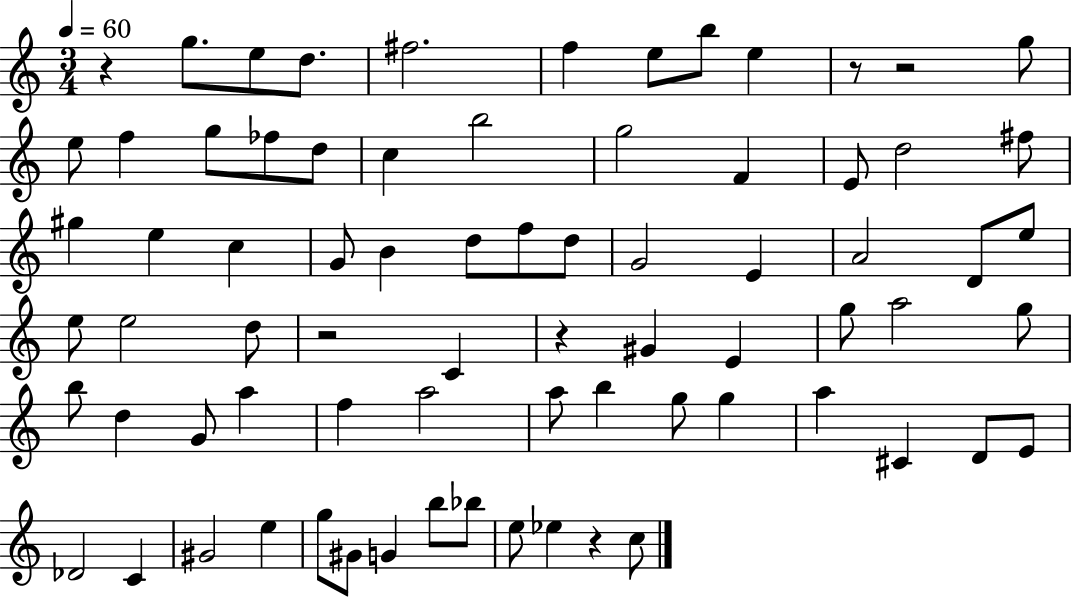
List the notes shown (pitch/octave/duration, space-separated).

R/q G5/e. E5/e D5/e. F#5/h. F5/q E5/e B5/e E5/q R/e R/h G5/e E5/e F5/q G5/e Fb5/e D5/e C5/q B5/h G5/h F4/q E4/e D5/h F#5/e G#5/q E5/q C5/q G4/e B4/q D5/e F5/e D5/e G4/h E4/q A4/h D4/e E5/e E5/e E5/h D5/e R/h C4/q R/q G#4/q E4/q G5/e A5/h G5/e B5/e D5/q G4/e A5/q F5/q A5/h A5/e B5/q G5/e G5/q A5/q C#4/q D4/e E4/e Db4/h C4/q G#4/h E5/q G5/e G#4/e G4/q B5/e Bb5/e E5/e Eb5/q R/q C5/e